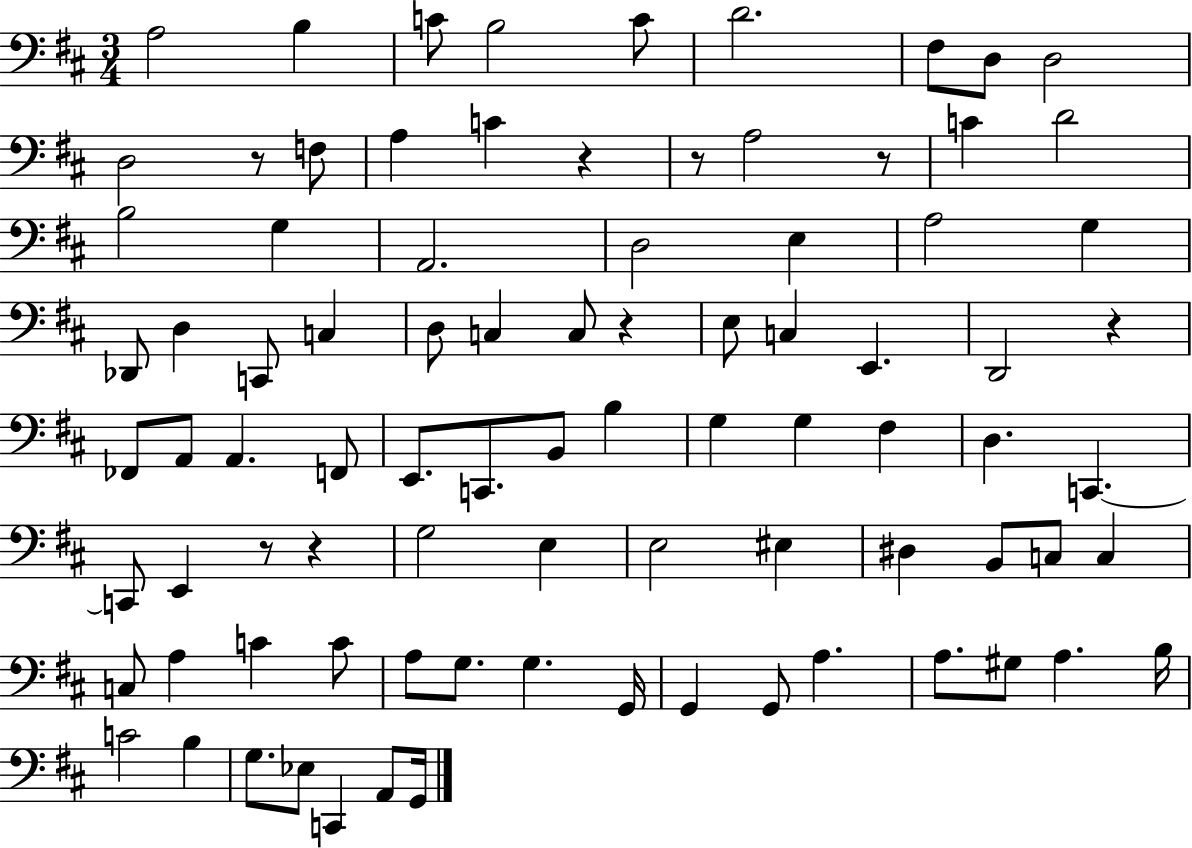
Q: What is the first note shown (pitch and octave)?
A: A3